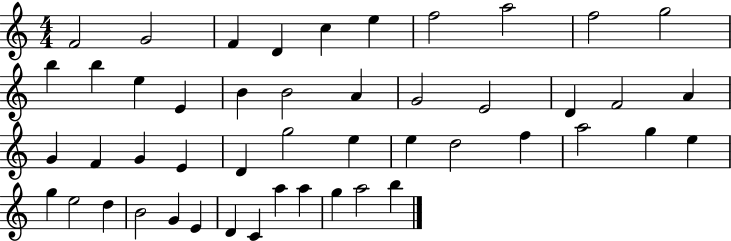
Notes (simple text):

F4/h G4/h F4/q D4/q C5/q E5/q F5/h A5/h F5/h G5/h B5/q B5/q E5/q E4/q B4/q B4/h A4/q G4/h E4/h D4/q F4/h A4/q G4/q F4/q G4/q E4/q D4/q G5/h E5/q E5/q D5/h F5/q A5/h G5/q E5/q G5/q E5/h D5/q B4/h G4/q E4/q D4/q C4/q A5/q A5/q G5/q A5/h B5/q